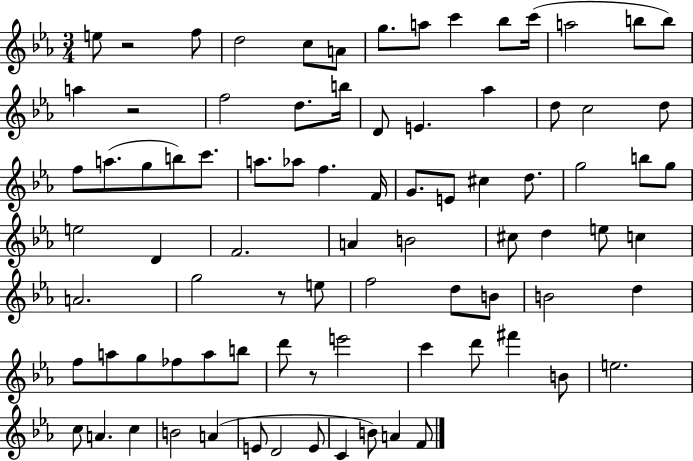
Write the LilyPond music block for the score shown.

{
  \clef treble
  \numericTimeSignature
  \time 3/4
  \key ees \major
  e''8 r2 f''8 | d''2 c''8 a'8 | g''8. a''8 c'''4 bes''8 c'''16( | a''2 b''8 b''8) | \break a''4 r2 | f''2 d''8. b''16 | d'8 e'4. aes''4 | d''8 c''2 d''8 | \break f''8 a''8.( g''8 b''8) c'''8. | a''8. aes''8 f''4. f'16 | g'8. e'8 cis''4 d''8. | g''2 b''8 g''8 | \break e''2 d'4 | f'2. | a'4 b'2 | cis''8 d''4 e''8 c''4 | \break a'2. | g''2 r8 e''8 | f''2 d''8 b'8 | b'2 d''4 | \break f''8 a''8 g''8 fes''8 a''8 b''8 | d'''8 r8 e'''2 | c'''4 d'''8 fis'''4 b'8 | e''2. | \break c''8 a'4. c''4 | b'2 a'4( | e'8 d'2 e'8 | c'4 b'8) a'4 f'8 | \break \bar "|."
}